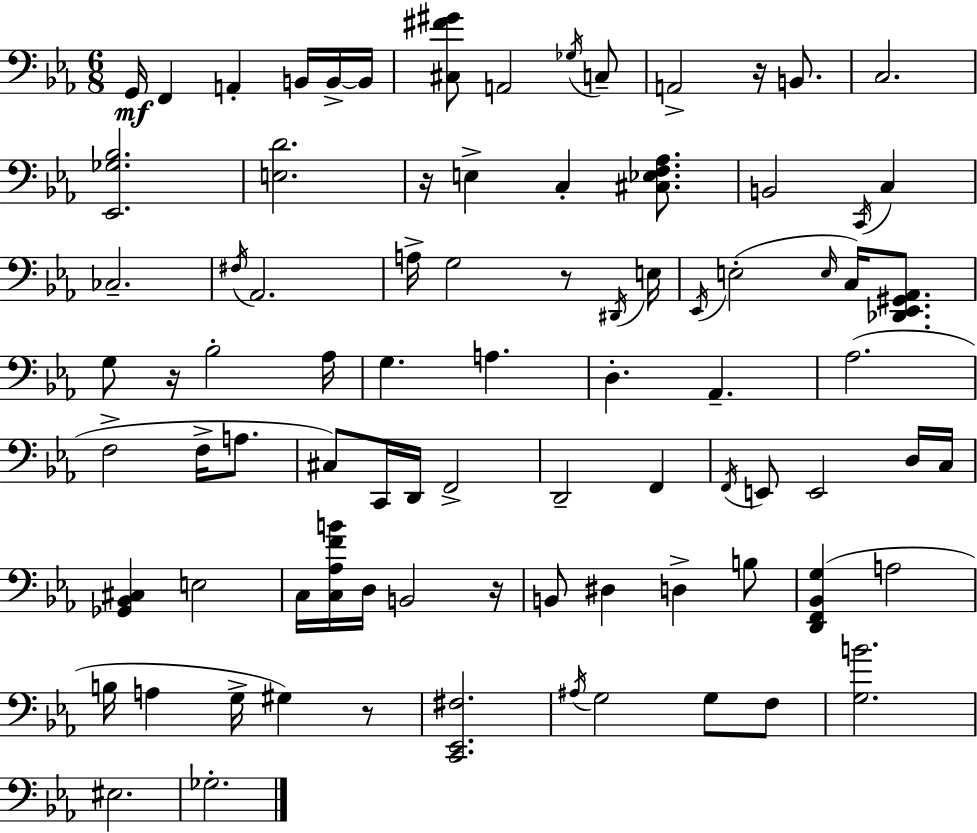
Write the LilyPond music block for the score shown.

{
  \clef bass
  \numericTimeSignature
  \time 6/8
  \key c \minor
  g,16\mf f,4 a,4-. b,16 b,16->~ b,16 | <cis fis' gis'>8 a,2 \acciaccatura { ges16 } c8-- | a,2-> r16 b,8. | c2. | \break <ees, ges bes>2. | <e d'>2. | r16 e4-> c4-. <cis ees f aes>8. | b,2 \acciaccatura { c,16 } c4 | \break ces2.-- | \acciaccatura { fis16 } aes,2. | a16-> g2 r8 \acciaccatura { dis,16 } e16 | \acciaccatura { ees,16 }( e2-. \grace { e16 }) c16 <des, ees, gis, aes,>8. | \break g8 r16 bes2-. aes16 | g4. a4. | d4.-. aes,4.-- | aes2.( | \break f2-> f16-> a8. | cis8) c,16 d,16 f,2-> | d,2-- f,4 | \acciaccatura { f,16 } e,8 e,2 d16 c16 | \break <ges, bes, cis>4 e2 | c16 <c aes f' b'>16 d16 b,2 r16 | b,8 dis4 d4-> b8 | <d, f, bes, g>4( a2 | \break b16 a4 g16-> gis4) r8 | <c, ees, fis>2. | \acciaccatura { ais16 } g2 g8 f8 | <g b'>2. | \break eis2. | ges2.-. | \bar "|."
}